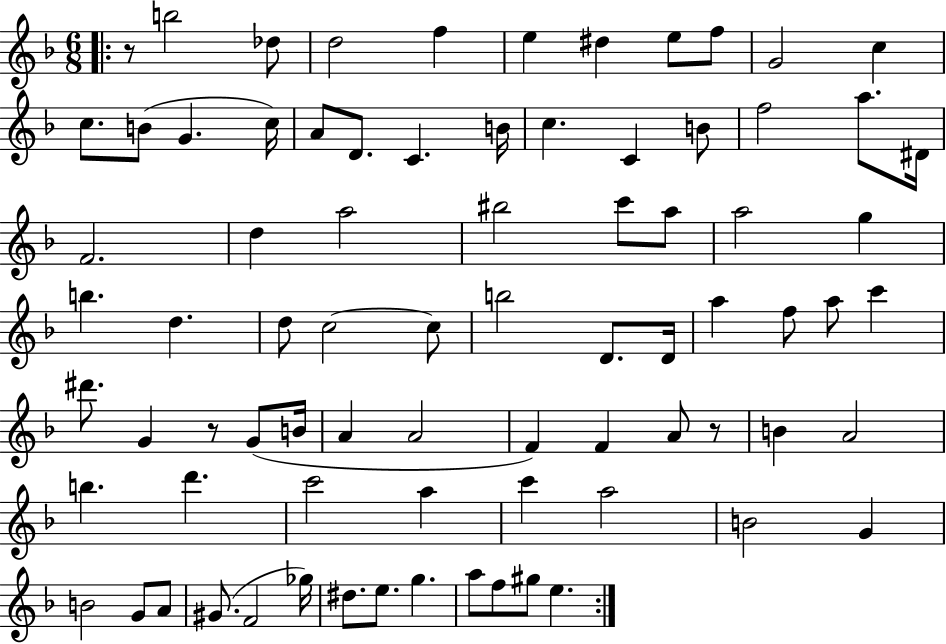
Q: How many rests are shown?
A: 3